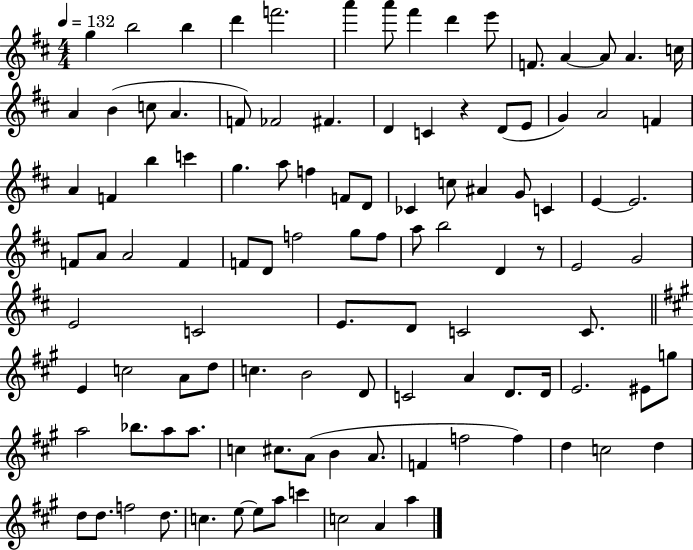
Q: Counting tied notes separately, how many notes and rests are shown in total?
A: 108